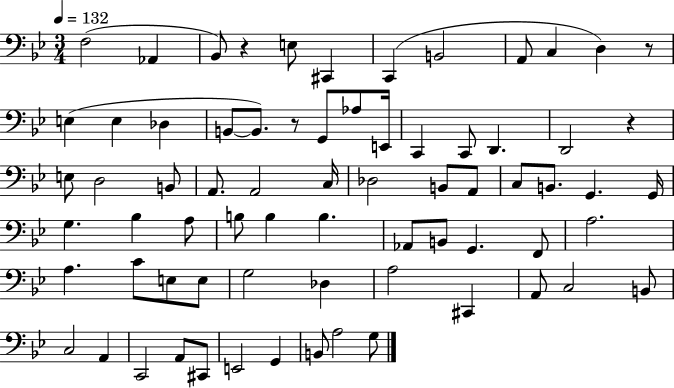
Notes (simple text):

F3/h Ab2/q Bb2/e R/q E3/e C#2/q C2/q B2/h A2/e C3/q D3/q R/e E3/q E3/q Db3/q B2/e B2/e. R/e G2/e Ab3/e E2/s C2/q C2/e D2/q. D2/h R/q E3/e D3/h B2/e A2/e. A2/h C3/s Db3/h B2/e A2/e C3/e B2/e. G2/q. G2/s G3/q. Bb3/q A3/e B3/e B3/q B3/q. Ab2/e B2/e G2/q. F2/e A3/h. A3/q. C4/e E3/e E3/e G3/h Db3/q A3/h C#2/q A2/e C3/h B2/e C3/h A2/q C2/h A2/e C#2/e E2/h G2/q B2/e A3/h G3/e